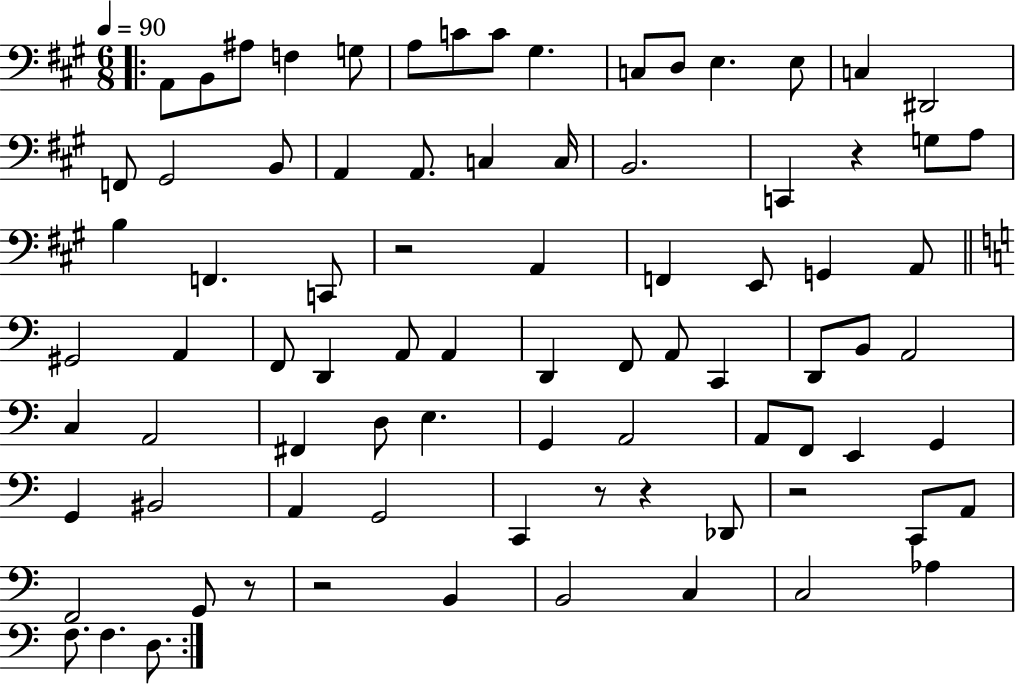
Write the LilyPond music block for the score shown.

{
  \clef bass
  \numericTimeSignature
  \time 6/8
  \key a \major
  \tempo 4 = 90
  \repeat volta 2 { \bar ".|:" a,8 b,8 ais8 f4 g8 | a8 c'8 c'8 gis4. | c8 d8 e4. e8 | c4 dis,2 | \break f,8 gis,2 b,8 | a,4 a,8. c4 c16 | b,2. | c,4 r4 g8 a8 | \break b4 f,4. c,8 | r2 a,4 | f,4 e,8 g,4 a,8 | \bar "||" \break \key a \minor gis,2 a,4 | f,8 d,4 a,8 a,4 | d,4 f,8 a,8 c,4 | d,8 b,8 a,2 | \break c4 a,2 | fis,4 d8 e4. | g,4 a,2 | a,8 f,8 e,4 g,4 | \break g,4 bis,2 | a,4 g,2 | c,4 r8 r4 des,8 | r2 c,8 a,8 | \break f,2 g,8 r8 | r2 b,4 | b,2 c4 | c2 aes4 | \break f8. f4. d8. | }
}